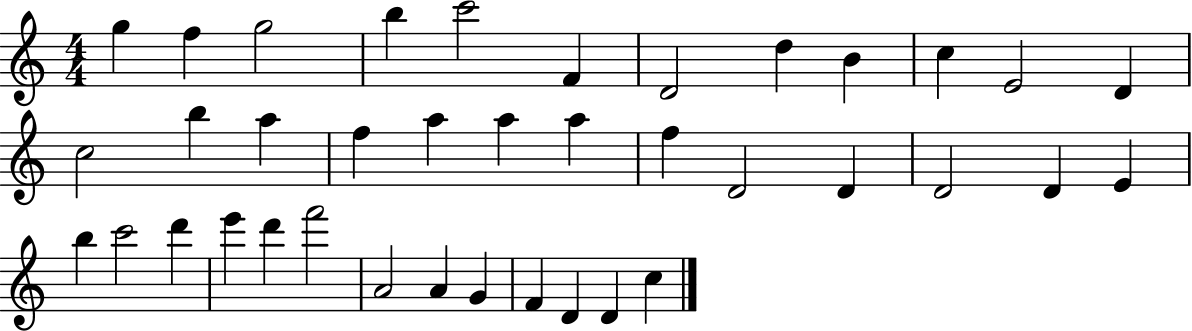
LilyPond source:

{
  \clef treble
  \numericTimeSignature
  \time 4/4
  \key c \major
  g''4 f''4 g''2 | b''4 c'''2 f'4 | d'2 d''4 b'4 | c''4 e'2 d'4 | \break c''2 b''4 a''4 | f''4 a''4 a''4 a''4 | f''4 d'2 d'4 | d'2 d'4 e'4 | \break b''4 c'''2 d'''4 | e'''4 d'''4 f'''2 | a'2 a'4 g'4 | f'4 d'4 d'4 c''4 | \break \bar "|."
}